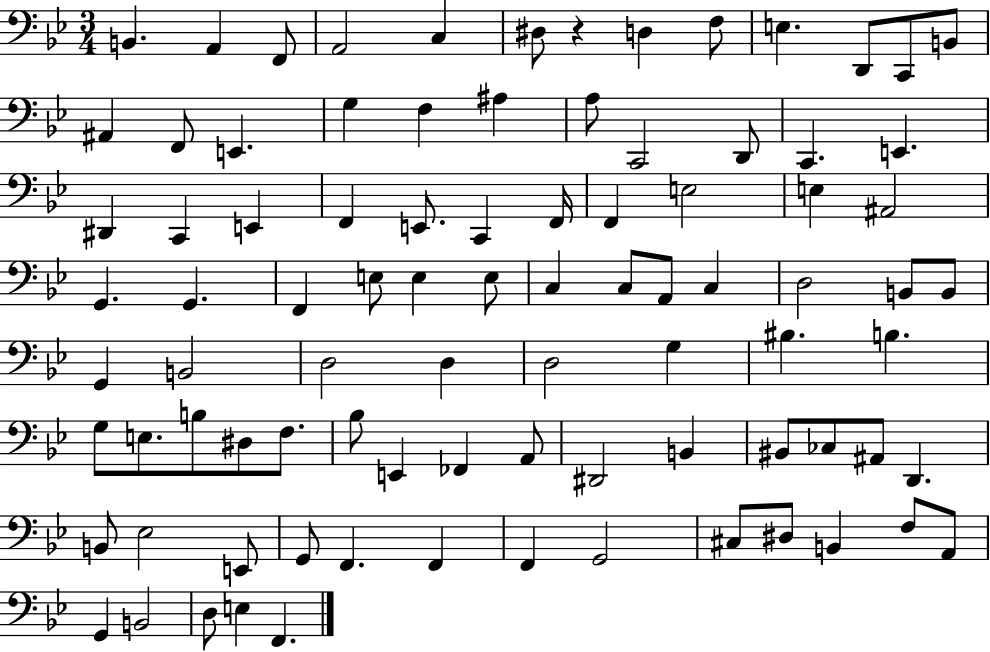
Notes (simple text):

B2/q. A2/q F2/e A2/h C3/q D#3/e R/q D3/q F3/e E3/q. D2/e C2/e B2/e A#2/q F2/e E2/q. G3/q F3/q A#3/q A3/e C2/h D2/e C2/q. E2/q. D#2/q C2/q E2/q F2/q E2/e. C2/q F2/s F2/q E3/h E3/q A#2/h G2/q. G2/q. F2/q E3/e E3/q E3/e C3/q C3/e A2/e C3/q D3/h B2/e B2/e G2/q B2/h D3/h D3/q D3/h G3/q B#3/q. B3/q. G3/e E3/e. B3/e D#3/e F3/e. Bb3/e E2/q Fb2/q A2/e D#2/h B2/q B#2/e Cb3/e A#2/e D2/q. B2/e Eb3/h E2/e G2/e F2/q. F2/q F2/q G2/h C#3/e D#3/e B2/q F3/e A2/e G2/q B2/h D3/e E3/q F2/q.